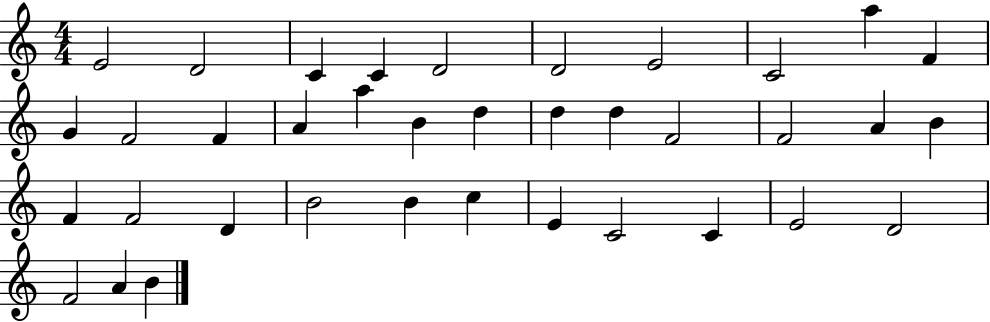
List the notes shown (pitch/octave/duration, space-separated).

E4/h D4/h C4/q C4/q D4/h D4/h E4/h C4/h A5/q F4/q G4/q F4/h F4/q A4/q A5/q B4/q D5/q D5/q D5/q F4/h F4/h A4/q B4/q F4/q F4/h D4/q B4/h B4/q C5/q E4/q C4/h C4/q E4/h D4/h F4/h A4/q B4/q